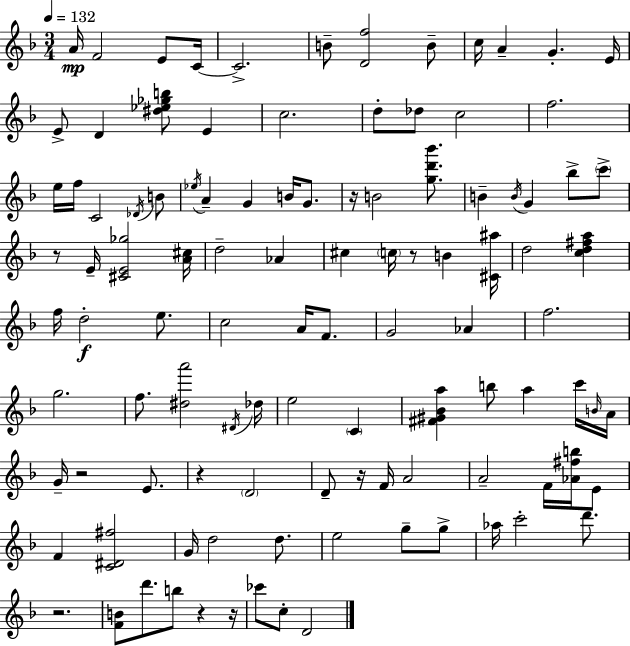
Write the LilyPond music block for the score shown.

{
  \clef treble
  \numericTimeSignature
  \time 3/4
  \key f \major
  \tempo 4 = 132
  a'16\mp f'2 e'8 c'16~ | c'2.-> | b'8-- <d' f''>2 b'8-- | c''16 a'4-- g'4.-. e'16 | \break e'8-> d'4 <dis'' ees'' ges'' b''>8 e'4 | c''2. | d''8-. des''8 c''2 | f''2. | \break e''16 f''16 c'2 \acciaccatura { des'16 } b'8 | \acciaccatura { ees''16 } a'4-- g'4 b'16 g'8. | r16 b'2 <g'' d''' bes'''>8. | b'4-- \acciaccatura { b'16 } g'4 bes''8-> \parenthesize c'''8-> | \break r8 e'16-- <cis' e' ges''>2 <a' cis''>16 | d''2-- aes'4 | cis''4 \parenthesize c''16 r8 b'4 <cis' ais''>16 | d''2 <c'' d'' fis'' a''>4 | \break f''16 d''2-.\f e''8. | c''2 a'16 f'8. | g'2 aes'4 | f''2. | \break g''2. | f''8. <dis'' a'''>2 \acciaccatura { dis'16 } des''16 | e''2 \parenthesize c'4 | <fis' gis' bes' a''>4 b''8 a''4 c'''16 \grace { b'16 } a'16 | \break g'16-- r2 e'8. | r4 \parenthesize d'2 | d'8-- r16 f'16 a'2 | a'2-- f'16 <aes' fis'' b''>16 e'8 | \break f'4 <c' dis' fis''>2 | g'16 d''2 d''8. | e''2 g''8-- g''8-> | aes''16 c'''2-. d'''8. | \break r2. | <f' b'>8 d'''8. b''8 r4 r16 | ces'''8 c''8-. d'2 | \bar "|."
}